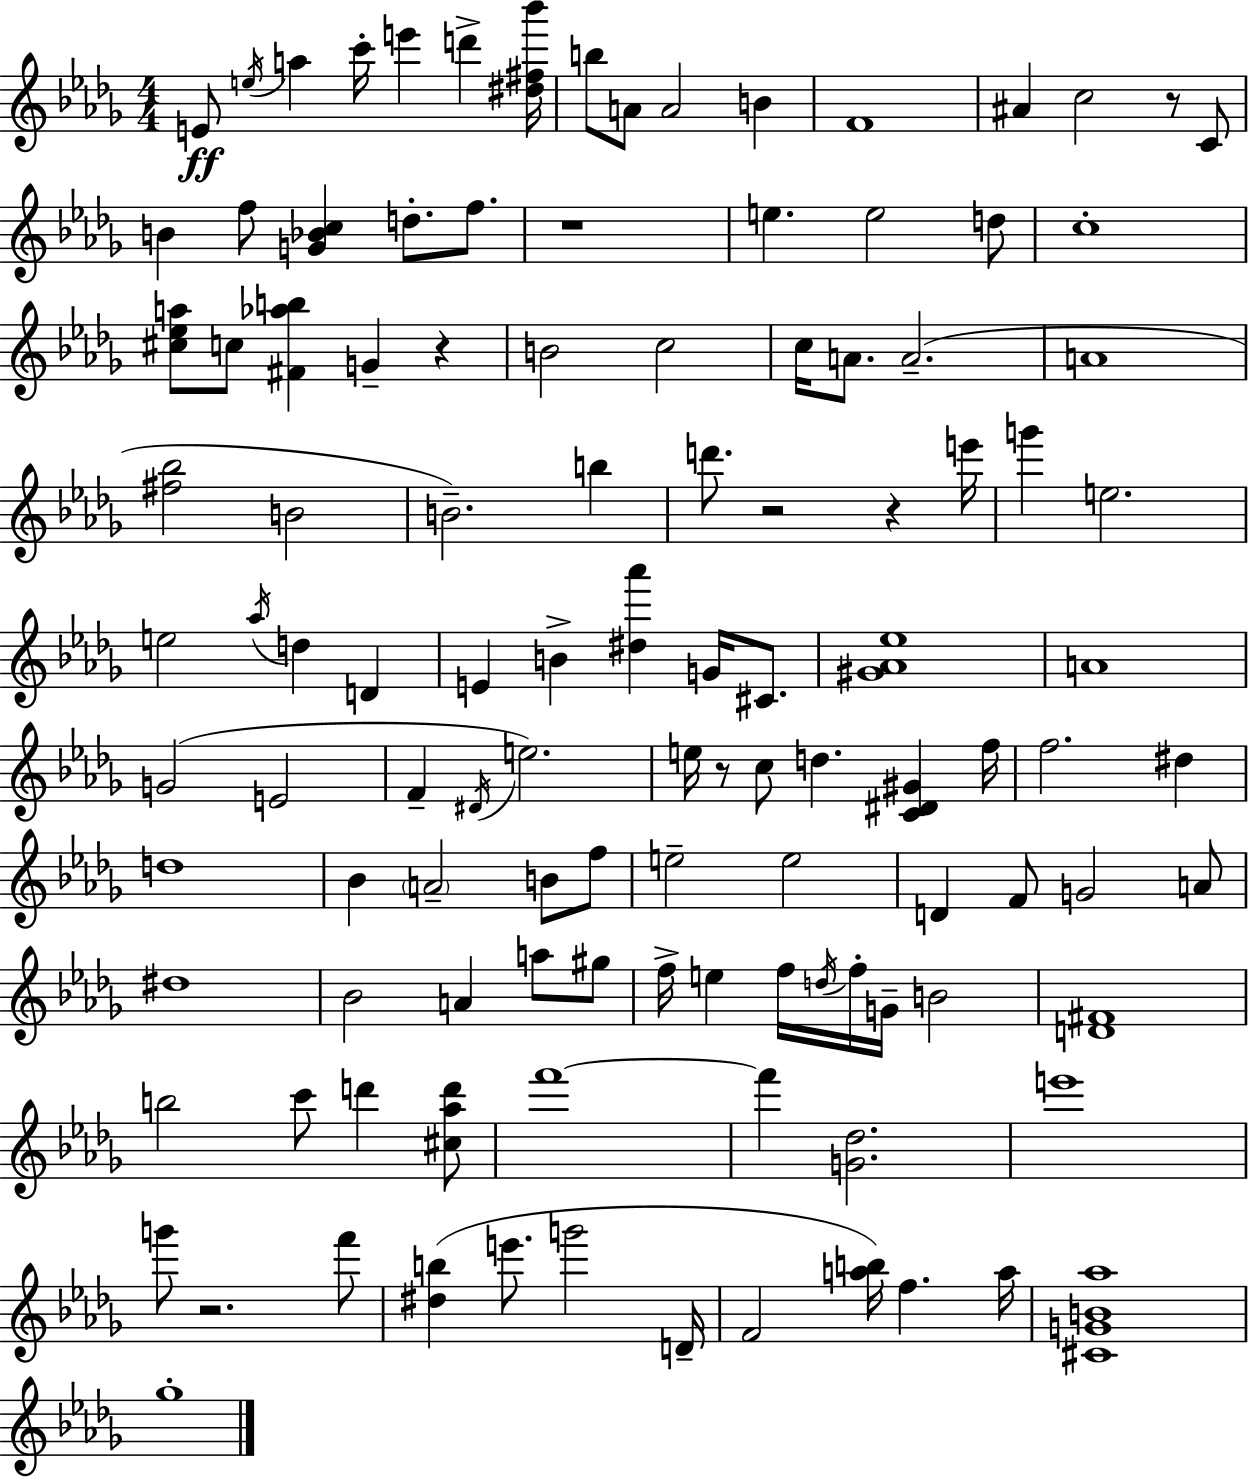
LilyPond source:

{
  \clef treble
  \numericTimeSignature
  \time 4/4
  \key bes \minor
  e'8\ff \acciaccatura { e''16 } a''4 c'''16-. e'''4 d'''4-> <dis'' fis'' bes'''>16 | b''8 a'8 a'2 b'4 | f'1 | ais'4 c''2 r8 c'8 | \break b'4 f''8 <g' bes' c''>4 d''8.-. f''8. | r1 | e''4. e''2 d''8 | c''1-. | \break <cis'' ees'' a''>8 c''8 <fis' aes'' b''>4 g'4-- r4 | b'2 c''2 | c''16 a'8. a'2.--( | a'1 | \break <fis'' bes''>2 b'2 | b'2.--) b''4 | d'''8. r2 r4 e'''16 | g'''4 e''2. | \break e''2 \acciaccatura { aes''16 } d''4 d'4 | e'4 b'4-> <dis'' aes'''>4 g'16 cis'8. | <gis' aes' ees''>1 | a'1 | \break g'2( e'2 | f'4-- \acciaccatura { dis'16 } e''2.) | e''16 r8 c''8 d''4. <c' dis' gis'>4 f''16 | f''2. dis''4 | \break d''1 | bes'4 \parenthesize a'2-- b'8 f''8 | e''2-- e''2 | d'4 f'8 g'2 a'8 | \break dis''1 | bes'2 a'4 a''8 gis''8 | f''16-> e''4 f''16 \acciaccatura { d''16 } f''16-. g'16-- b'2 | <d' fis'>1 | \break b''2 c'''8 d'''4 <cis'' aes'' d'''>8 | f'''1~ | f'''4 <g' des''>2. | e'''1 | \break g'''8 r2. f'''8 | <dis'' b''>4( e'''8. g'''2 d'16-- | f'2 <a'' b''>16) f''4. a''16 | <cis' g' b' aes''>1 | \break ges''1-. | \bar "|."
}